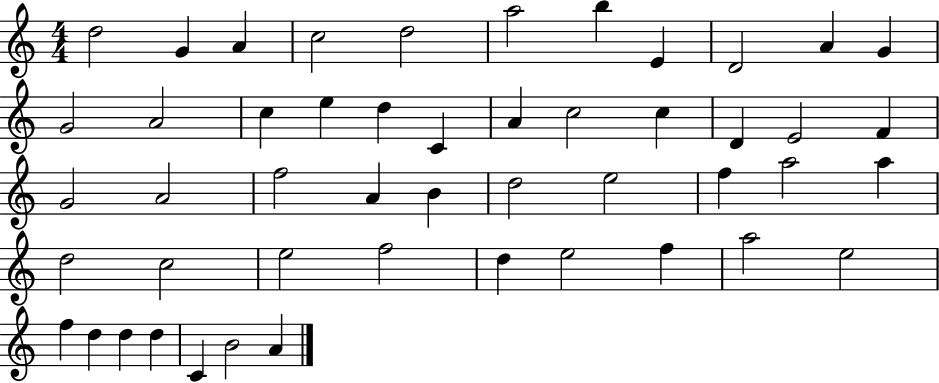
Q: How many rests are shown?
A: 0